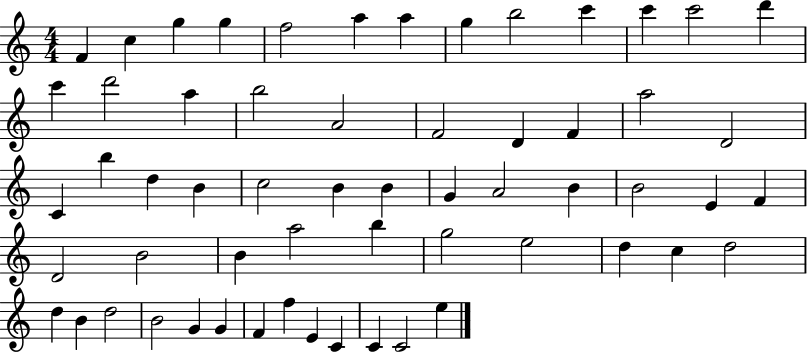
X:1
T:
M:4/4
L:1/8
K:C
F2 c2 g2 g2 | f4 a2 a2 | g2 b4 c'2 | c'2 c'4 d'2 |
c'2 d'4 a2 | b4 A4 | F4 D2 F2 | a4 D4 |
C2 b2 d2 B2 | c4 B2 B2 | G2 A4 B2 | B4 E2 F2 |
D4 B4 | B2 a4 b2 | g4 e4 | d2 c2 d4 |
d2 B2 d4 | B4 G2 G2 | F2 f2 E2 C2 | C2 C4 e2 |]